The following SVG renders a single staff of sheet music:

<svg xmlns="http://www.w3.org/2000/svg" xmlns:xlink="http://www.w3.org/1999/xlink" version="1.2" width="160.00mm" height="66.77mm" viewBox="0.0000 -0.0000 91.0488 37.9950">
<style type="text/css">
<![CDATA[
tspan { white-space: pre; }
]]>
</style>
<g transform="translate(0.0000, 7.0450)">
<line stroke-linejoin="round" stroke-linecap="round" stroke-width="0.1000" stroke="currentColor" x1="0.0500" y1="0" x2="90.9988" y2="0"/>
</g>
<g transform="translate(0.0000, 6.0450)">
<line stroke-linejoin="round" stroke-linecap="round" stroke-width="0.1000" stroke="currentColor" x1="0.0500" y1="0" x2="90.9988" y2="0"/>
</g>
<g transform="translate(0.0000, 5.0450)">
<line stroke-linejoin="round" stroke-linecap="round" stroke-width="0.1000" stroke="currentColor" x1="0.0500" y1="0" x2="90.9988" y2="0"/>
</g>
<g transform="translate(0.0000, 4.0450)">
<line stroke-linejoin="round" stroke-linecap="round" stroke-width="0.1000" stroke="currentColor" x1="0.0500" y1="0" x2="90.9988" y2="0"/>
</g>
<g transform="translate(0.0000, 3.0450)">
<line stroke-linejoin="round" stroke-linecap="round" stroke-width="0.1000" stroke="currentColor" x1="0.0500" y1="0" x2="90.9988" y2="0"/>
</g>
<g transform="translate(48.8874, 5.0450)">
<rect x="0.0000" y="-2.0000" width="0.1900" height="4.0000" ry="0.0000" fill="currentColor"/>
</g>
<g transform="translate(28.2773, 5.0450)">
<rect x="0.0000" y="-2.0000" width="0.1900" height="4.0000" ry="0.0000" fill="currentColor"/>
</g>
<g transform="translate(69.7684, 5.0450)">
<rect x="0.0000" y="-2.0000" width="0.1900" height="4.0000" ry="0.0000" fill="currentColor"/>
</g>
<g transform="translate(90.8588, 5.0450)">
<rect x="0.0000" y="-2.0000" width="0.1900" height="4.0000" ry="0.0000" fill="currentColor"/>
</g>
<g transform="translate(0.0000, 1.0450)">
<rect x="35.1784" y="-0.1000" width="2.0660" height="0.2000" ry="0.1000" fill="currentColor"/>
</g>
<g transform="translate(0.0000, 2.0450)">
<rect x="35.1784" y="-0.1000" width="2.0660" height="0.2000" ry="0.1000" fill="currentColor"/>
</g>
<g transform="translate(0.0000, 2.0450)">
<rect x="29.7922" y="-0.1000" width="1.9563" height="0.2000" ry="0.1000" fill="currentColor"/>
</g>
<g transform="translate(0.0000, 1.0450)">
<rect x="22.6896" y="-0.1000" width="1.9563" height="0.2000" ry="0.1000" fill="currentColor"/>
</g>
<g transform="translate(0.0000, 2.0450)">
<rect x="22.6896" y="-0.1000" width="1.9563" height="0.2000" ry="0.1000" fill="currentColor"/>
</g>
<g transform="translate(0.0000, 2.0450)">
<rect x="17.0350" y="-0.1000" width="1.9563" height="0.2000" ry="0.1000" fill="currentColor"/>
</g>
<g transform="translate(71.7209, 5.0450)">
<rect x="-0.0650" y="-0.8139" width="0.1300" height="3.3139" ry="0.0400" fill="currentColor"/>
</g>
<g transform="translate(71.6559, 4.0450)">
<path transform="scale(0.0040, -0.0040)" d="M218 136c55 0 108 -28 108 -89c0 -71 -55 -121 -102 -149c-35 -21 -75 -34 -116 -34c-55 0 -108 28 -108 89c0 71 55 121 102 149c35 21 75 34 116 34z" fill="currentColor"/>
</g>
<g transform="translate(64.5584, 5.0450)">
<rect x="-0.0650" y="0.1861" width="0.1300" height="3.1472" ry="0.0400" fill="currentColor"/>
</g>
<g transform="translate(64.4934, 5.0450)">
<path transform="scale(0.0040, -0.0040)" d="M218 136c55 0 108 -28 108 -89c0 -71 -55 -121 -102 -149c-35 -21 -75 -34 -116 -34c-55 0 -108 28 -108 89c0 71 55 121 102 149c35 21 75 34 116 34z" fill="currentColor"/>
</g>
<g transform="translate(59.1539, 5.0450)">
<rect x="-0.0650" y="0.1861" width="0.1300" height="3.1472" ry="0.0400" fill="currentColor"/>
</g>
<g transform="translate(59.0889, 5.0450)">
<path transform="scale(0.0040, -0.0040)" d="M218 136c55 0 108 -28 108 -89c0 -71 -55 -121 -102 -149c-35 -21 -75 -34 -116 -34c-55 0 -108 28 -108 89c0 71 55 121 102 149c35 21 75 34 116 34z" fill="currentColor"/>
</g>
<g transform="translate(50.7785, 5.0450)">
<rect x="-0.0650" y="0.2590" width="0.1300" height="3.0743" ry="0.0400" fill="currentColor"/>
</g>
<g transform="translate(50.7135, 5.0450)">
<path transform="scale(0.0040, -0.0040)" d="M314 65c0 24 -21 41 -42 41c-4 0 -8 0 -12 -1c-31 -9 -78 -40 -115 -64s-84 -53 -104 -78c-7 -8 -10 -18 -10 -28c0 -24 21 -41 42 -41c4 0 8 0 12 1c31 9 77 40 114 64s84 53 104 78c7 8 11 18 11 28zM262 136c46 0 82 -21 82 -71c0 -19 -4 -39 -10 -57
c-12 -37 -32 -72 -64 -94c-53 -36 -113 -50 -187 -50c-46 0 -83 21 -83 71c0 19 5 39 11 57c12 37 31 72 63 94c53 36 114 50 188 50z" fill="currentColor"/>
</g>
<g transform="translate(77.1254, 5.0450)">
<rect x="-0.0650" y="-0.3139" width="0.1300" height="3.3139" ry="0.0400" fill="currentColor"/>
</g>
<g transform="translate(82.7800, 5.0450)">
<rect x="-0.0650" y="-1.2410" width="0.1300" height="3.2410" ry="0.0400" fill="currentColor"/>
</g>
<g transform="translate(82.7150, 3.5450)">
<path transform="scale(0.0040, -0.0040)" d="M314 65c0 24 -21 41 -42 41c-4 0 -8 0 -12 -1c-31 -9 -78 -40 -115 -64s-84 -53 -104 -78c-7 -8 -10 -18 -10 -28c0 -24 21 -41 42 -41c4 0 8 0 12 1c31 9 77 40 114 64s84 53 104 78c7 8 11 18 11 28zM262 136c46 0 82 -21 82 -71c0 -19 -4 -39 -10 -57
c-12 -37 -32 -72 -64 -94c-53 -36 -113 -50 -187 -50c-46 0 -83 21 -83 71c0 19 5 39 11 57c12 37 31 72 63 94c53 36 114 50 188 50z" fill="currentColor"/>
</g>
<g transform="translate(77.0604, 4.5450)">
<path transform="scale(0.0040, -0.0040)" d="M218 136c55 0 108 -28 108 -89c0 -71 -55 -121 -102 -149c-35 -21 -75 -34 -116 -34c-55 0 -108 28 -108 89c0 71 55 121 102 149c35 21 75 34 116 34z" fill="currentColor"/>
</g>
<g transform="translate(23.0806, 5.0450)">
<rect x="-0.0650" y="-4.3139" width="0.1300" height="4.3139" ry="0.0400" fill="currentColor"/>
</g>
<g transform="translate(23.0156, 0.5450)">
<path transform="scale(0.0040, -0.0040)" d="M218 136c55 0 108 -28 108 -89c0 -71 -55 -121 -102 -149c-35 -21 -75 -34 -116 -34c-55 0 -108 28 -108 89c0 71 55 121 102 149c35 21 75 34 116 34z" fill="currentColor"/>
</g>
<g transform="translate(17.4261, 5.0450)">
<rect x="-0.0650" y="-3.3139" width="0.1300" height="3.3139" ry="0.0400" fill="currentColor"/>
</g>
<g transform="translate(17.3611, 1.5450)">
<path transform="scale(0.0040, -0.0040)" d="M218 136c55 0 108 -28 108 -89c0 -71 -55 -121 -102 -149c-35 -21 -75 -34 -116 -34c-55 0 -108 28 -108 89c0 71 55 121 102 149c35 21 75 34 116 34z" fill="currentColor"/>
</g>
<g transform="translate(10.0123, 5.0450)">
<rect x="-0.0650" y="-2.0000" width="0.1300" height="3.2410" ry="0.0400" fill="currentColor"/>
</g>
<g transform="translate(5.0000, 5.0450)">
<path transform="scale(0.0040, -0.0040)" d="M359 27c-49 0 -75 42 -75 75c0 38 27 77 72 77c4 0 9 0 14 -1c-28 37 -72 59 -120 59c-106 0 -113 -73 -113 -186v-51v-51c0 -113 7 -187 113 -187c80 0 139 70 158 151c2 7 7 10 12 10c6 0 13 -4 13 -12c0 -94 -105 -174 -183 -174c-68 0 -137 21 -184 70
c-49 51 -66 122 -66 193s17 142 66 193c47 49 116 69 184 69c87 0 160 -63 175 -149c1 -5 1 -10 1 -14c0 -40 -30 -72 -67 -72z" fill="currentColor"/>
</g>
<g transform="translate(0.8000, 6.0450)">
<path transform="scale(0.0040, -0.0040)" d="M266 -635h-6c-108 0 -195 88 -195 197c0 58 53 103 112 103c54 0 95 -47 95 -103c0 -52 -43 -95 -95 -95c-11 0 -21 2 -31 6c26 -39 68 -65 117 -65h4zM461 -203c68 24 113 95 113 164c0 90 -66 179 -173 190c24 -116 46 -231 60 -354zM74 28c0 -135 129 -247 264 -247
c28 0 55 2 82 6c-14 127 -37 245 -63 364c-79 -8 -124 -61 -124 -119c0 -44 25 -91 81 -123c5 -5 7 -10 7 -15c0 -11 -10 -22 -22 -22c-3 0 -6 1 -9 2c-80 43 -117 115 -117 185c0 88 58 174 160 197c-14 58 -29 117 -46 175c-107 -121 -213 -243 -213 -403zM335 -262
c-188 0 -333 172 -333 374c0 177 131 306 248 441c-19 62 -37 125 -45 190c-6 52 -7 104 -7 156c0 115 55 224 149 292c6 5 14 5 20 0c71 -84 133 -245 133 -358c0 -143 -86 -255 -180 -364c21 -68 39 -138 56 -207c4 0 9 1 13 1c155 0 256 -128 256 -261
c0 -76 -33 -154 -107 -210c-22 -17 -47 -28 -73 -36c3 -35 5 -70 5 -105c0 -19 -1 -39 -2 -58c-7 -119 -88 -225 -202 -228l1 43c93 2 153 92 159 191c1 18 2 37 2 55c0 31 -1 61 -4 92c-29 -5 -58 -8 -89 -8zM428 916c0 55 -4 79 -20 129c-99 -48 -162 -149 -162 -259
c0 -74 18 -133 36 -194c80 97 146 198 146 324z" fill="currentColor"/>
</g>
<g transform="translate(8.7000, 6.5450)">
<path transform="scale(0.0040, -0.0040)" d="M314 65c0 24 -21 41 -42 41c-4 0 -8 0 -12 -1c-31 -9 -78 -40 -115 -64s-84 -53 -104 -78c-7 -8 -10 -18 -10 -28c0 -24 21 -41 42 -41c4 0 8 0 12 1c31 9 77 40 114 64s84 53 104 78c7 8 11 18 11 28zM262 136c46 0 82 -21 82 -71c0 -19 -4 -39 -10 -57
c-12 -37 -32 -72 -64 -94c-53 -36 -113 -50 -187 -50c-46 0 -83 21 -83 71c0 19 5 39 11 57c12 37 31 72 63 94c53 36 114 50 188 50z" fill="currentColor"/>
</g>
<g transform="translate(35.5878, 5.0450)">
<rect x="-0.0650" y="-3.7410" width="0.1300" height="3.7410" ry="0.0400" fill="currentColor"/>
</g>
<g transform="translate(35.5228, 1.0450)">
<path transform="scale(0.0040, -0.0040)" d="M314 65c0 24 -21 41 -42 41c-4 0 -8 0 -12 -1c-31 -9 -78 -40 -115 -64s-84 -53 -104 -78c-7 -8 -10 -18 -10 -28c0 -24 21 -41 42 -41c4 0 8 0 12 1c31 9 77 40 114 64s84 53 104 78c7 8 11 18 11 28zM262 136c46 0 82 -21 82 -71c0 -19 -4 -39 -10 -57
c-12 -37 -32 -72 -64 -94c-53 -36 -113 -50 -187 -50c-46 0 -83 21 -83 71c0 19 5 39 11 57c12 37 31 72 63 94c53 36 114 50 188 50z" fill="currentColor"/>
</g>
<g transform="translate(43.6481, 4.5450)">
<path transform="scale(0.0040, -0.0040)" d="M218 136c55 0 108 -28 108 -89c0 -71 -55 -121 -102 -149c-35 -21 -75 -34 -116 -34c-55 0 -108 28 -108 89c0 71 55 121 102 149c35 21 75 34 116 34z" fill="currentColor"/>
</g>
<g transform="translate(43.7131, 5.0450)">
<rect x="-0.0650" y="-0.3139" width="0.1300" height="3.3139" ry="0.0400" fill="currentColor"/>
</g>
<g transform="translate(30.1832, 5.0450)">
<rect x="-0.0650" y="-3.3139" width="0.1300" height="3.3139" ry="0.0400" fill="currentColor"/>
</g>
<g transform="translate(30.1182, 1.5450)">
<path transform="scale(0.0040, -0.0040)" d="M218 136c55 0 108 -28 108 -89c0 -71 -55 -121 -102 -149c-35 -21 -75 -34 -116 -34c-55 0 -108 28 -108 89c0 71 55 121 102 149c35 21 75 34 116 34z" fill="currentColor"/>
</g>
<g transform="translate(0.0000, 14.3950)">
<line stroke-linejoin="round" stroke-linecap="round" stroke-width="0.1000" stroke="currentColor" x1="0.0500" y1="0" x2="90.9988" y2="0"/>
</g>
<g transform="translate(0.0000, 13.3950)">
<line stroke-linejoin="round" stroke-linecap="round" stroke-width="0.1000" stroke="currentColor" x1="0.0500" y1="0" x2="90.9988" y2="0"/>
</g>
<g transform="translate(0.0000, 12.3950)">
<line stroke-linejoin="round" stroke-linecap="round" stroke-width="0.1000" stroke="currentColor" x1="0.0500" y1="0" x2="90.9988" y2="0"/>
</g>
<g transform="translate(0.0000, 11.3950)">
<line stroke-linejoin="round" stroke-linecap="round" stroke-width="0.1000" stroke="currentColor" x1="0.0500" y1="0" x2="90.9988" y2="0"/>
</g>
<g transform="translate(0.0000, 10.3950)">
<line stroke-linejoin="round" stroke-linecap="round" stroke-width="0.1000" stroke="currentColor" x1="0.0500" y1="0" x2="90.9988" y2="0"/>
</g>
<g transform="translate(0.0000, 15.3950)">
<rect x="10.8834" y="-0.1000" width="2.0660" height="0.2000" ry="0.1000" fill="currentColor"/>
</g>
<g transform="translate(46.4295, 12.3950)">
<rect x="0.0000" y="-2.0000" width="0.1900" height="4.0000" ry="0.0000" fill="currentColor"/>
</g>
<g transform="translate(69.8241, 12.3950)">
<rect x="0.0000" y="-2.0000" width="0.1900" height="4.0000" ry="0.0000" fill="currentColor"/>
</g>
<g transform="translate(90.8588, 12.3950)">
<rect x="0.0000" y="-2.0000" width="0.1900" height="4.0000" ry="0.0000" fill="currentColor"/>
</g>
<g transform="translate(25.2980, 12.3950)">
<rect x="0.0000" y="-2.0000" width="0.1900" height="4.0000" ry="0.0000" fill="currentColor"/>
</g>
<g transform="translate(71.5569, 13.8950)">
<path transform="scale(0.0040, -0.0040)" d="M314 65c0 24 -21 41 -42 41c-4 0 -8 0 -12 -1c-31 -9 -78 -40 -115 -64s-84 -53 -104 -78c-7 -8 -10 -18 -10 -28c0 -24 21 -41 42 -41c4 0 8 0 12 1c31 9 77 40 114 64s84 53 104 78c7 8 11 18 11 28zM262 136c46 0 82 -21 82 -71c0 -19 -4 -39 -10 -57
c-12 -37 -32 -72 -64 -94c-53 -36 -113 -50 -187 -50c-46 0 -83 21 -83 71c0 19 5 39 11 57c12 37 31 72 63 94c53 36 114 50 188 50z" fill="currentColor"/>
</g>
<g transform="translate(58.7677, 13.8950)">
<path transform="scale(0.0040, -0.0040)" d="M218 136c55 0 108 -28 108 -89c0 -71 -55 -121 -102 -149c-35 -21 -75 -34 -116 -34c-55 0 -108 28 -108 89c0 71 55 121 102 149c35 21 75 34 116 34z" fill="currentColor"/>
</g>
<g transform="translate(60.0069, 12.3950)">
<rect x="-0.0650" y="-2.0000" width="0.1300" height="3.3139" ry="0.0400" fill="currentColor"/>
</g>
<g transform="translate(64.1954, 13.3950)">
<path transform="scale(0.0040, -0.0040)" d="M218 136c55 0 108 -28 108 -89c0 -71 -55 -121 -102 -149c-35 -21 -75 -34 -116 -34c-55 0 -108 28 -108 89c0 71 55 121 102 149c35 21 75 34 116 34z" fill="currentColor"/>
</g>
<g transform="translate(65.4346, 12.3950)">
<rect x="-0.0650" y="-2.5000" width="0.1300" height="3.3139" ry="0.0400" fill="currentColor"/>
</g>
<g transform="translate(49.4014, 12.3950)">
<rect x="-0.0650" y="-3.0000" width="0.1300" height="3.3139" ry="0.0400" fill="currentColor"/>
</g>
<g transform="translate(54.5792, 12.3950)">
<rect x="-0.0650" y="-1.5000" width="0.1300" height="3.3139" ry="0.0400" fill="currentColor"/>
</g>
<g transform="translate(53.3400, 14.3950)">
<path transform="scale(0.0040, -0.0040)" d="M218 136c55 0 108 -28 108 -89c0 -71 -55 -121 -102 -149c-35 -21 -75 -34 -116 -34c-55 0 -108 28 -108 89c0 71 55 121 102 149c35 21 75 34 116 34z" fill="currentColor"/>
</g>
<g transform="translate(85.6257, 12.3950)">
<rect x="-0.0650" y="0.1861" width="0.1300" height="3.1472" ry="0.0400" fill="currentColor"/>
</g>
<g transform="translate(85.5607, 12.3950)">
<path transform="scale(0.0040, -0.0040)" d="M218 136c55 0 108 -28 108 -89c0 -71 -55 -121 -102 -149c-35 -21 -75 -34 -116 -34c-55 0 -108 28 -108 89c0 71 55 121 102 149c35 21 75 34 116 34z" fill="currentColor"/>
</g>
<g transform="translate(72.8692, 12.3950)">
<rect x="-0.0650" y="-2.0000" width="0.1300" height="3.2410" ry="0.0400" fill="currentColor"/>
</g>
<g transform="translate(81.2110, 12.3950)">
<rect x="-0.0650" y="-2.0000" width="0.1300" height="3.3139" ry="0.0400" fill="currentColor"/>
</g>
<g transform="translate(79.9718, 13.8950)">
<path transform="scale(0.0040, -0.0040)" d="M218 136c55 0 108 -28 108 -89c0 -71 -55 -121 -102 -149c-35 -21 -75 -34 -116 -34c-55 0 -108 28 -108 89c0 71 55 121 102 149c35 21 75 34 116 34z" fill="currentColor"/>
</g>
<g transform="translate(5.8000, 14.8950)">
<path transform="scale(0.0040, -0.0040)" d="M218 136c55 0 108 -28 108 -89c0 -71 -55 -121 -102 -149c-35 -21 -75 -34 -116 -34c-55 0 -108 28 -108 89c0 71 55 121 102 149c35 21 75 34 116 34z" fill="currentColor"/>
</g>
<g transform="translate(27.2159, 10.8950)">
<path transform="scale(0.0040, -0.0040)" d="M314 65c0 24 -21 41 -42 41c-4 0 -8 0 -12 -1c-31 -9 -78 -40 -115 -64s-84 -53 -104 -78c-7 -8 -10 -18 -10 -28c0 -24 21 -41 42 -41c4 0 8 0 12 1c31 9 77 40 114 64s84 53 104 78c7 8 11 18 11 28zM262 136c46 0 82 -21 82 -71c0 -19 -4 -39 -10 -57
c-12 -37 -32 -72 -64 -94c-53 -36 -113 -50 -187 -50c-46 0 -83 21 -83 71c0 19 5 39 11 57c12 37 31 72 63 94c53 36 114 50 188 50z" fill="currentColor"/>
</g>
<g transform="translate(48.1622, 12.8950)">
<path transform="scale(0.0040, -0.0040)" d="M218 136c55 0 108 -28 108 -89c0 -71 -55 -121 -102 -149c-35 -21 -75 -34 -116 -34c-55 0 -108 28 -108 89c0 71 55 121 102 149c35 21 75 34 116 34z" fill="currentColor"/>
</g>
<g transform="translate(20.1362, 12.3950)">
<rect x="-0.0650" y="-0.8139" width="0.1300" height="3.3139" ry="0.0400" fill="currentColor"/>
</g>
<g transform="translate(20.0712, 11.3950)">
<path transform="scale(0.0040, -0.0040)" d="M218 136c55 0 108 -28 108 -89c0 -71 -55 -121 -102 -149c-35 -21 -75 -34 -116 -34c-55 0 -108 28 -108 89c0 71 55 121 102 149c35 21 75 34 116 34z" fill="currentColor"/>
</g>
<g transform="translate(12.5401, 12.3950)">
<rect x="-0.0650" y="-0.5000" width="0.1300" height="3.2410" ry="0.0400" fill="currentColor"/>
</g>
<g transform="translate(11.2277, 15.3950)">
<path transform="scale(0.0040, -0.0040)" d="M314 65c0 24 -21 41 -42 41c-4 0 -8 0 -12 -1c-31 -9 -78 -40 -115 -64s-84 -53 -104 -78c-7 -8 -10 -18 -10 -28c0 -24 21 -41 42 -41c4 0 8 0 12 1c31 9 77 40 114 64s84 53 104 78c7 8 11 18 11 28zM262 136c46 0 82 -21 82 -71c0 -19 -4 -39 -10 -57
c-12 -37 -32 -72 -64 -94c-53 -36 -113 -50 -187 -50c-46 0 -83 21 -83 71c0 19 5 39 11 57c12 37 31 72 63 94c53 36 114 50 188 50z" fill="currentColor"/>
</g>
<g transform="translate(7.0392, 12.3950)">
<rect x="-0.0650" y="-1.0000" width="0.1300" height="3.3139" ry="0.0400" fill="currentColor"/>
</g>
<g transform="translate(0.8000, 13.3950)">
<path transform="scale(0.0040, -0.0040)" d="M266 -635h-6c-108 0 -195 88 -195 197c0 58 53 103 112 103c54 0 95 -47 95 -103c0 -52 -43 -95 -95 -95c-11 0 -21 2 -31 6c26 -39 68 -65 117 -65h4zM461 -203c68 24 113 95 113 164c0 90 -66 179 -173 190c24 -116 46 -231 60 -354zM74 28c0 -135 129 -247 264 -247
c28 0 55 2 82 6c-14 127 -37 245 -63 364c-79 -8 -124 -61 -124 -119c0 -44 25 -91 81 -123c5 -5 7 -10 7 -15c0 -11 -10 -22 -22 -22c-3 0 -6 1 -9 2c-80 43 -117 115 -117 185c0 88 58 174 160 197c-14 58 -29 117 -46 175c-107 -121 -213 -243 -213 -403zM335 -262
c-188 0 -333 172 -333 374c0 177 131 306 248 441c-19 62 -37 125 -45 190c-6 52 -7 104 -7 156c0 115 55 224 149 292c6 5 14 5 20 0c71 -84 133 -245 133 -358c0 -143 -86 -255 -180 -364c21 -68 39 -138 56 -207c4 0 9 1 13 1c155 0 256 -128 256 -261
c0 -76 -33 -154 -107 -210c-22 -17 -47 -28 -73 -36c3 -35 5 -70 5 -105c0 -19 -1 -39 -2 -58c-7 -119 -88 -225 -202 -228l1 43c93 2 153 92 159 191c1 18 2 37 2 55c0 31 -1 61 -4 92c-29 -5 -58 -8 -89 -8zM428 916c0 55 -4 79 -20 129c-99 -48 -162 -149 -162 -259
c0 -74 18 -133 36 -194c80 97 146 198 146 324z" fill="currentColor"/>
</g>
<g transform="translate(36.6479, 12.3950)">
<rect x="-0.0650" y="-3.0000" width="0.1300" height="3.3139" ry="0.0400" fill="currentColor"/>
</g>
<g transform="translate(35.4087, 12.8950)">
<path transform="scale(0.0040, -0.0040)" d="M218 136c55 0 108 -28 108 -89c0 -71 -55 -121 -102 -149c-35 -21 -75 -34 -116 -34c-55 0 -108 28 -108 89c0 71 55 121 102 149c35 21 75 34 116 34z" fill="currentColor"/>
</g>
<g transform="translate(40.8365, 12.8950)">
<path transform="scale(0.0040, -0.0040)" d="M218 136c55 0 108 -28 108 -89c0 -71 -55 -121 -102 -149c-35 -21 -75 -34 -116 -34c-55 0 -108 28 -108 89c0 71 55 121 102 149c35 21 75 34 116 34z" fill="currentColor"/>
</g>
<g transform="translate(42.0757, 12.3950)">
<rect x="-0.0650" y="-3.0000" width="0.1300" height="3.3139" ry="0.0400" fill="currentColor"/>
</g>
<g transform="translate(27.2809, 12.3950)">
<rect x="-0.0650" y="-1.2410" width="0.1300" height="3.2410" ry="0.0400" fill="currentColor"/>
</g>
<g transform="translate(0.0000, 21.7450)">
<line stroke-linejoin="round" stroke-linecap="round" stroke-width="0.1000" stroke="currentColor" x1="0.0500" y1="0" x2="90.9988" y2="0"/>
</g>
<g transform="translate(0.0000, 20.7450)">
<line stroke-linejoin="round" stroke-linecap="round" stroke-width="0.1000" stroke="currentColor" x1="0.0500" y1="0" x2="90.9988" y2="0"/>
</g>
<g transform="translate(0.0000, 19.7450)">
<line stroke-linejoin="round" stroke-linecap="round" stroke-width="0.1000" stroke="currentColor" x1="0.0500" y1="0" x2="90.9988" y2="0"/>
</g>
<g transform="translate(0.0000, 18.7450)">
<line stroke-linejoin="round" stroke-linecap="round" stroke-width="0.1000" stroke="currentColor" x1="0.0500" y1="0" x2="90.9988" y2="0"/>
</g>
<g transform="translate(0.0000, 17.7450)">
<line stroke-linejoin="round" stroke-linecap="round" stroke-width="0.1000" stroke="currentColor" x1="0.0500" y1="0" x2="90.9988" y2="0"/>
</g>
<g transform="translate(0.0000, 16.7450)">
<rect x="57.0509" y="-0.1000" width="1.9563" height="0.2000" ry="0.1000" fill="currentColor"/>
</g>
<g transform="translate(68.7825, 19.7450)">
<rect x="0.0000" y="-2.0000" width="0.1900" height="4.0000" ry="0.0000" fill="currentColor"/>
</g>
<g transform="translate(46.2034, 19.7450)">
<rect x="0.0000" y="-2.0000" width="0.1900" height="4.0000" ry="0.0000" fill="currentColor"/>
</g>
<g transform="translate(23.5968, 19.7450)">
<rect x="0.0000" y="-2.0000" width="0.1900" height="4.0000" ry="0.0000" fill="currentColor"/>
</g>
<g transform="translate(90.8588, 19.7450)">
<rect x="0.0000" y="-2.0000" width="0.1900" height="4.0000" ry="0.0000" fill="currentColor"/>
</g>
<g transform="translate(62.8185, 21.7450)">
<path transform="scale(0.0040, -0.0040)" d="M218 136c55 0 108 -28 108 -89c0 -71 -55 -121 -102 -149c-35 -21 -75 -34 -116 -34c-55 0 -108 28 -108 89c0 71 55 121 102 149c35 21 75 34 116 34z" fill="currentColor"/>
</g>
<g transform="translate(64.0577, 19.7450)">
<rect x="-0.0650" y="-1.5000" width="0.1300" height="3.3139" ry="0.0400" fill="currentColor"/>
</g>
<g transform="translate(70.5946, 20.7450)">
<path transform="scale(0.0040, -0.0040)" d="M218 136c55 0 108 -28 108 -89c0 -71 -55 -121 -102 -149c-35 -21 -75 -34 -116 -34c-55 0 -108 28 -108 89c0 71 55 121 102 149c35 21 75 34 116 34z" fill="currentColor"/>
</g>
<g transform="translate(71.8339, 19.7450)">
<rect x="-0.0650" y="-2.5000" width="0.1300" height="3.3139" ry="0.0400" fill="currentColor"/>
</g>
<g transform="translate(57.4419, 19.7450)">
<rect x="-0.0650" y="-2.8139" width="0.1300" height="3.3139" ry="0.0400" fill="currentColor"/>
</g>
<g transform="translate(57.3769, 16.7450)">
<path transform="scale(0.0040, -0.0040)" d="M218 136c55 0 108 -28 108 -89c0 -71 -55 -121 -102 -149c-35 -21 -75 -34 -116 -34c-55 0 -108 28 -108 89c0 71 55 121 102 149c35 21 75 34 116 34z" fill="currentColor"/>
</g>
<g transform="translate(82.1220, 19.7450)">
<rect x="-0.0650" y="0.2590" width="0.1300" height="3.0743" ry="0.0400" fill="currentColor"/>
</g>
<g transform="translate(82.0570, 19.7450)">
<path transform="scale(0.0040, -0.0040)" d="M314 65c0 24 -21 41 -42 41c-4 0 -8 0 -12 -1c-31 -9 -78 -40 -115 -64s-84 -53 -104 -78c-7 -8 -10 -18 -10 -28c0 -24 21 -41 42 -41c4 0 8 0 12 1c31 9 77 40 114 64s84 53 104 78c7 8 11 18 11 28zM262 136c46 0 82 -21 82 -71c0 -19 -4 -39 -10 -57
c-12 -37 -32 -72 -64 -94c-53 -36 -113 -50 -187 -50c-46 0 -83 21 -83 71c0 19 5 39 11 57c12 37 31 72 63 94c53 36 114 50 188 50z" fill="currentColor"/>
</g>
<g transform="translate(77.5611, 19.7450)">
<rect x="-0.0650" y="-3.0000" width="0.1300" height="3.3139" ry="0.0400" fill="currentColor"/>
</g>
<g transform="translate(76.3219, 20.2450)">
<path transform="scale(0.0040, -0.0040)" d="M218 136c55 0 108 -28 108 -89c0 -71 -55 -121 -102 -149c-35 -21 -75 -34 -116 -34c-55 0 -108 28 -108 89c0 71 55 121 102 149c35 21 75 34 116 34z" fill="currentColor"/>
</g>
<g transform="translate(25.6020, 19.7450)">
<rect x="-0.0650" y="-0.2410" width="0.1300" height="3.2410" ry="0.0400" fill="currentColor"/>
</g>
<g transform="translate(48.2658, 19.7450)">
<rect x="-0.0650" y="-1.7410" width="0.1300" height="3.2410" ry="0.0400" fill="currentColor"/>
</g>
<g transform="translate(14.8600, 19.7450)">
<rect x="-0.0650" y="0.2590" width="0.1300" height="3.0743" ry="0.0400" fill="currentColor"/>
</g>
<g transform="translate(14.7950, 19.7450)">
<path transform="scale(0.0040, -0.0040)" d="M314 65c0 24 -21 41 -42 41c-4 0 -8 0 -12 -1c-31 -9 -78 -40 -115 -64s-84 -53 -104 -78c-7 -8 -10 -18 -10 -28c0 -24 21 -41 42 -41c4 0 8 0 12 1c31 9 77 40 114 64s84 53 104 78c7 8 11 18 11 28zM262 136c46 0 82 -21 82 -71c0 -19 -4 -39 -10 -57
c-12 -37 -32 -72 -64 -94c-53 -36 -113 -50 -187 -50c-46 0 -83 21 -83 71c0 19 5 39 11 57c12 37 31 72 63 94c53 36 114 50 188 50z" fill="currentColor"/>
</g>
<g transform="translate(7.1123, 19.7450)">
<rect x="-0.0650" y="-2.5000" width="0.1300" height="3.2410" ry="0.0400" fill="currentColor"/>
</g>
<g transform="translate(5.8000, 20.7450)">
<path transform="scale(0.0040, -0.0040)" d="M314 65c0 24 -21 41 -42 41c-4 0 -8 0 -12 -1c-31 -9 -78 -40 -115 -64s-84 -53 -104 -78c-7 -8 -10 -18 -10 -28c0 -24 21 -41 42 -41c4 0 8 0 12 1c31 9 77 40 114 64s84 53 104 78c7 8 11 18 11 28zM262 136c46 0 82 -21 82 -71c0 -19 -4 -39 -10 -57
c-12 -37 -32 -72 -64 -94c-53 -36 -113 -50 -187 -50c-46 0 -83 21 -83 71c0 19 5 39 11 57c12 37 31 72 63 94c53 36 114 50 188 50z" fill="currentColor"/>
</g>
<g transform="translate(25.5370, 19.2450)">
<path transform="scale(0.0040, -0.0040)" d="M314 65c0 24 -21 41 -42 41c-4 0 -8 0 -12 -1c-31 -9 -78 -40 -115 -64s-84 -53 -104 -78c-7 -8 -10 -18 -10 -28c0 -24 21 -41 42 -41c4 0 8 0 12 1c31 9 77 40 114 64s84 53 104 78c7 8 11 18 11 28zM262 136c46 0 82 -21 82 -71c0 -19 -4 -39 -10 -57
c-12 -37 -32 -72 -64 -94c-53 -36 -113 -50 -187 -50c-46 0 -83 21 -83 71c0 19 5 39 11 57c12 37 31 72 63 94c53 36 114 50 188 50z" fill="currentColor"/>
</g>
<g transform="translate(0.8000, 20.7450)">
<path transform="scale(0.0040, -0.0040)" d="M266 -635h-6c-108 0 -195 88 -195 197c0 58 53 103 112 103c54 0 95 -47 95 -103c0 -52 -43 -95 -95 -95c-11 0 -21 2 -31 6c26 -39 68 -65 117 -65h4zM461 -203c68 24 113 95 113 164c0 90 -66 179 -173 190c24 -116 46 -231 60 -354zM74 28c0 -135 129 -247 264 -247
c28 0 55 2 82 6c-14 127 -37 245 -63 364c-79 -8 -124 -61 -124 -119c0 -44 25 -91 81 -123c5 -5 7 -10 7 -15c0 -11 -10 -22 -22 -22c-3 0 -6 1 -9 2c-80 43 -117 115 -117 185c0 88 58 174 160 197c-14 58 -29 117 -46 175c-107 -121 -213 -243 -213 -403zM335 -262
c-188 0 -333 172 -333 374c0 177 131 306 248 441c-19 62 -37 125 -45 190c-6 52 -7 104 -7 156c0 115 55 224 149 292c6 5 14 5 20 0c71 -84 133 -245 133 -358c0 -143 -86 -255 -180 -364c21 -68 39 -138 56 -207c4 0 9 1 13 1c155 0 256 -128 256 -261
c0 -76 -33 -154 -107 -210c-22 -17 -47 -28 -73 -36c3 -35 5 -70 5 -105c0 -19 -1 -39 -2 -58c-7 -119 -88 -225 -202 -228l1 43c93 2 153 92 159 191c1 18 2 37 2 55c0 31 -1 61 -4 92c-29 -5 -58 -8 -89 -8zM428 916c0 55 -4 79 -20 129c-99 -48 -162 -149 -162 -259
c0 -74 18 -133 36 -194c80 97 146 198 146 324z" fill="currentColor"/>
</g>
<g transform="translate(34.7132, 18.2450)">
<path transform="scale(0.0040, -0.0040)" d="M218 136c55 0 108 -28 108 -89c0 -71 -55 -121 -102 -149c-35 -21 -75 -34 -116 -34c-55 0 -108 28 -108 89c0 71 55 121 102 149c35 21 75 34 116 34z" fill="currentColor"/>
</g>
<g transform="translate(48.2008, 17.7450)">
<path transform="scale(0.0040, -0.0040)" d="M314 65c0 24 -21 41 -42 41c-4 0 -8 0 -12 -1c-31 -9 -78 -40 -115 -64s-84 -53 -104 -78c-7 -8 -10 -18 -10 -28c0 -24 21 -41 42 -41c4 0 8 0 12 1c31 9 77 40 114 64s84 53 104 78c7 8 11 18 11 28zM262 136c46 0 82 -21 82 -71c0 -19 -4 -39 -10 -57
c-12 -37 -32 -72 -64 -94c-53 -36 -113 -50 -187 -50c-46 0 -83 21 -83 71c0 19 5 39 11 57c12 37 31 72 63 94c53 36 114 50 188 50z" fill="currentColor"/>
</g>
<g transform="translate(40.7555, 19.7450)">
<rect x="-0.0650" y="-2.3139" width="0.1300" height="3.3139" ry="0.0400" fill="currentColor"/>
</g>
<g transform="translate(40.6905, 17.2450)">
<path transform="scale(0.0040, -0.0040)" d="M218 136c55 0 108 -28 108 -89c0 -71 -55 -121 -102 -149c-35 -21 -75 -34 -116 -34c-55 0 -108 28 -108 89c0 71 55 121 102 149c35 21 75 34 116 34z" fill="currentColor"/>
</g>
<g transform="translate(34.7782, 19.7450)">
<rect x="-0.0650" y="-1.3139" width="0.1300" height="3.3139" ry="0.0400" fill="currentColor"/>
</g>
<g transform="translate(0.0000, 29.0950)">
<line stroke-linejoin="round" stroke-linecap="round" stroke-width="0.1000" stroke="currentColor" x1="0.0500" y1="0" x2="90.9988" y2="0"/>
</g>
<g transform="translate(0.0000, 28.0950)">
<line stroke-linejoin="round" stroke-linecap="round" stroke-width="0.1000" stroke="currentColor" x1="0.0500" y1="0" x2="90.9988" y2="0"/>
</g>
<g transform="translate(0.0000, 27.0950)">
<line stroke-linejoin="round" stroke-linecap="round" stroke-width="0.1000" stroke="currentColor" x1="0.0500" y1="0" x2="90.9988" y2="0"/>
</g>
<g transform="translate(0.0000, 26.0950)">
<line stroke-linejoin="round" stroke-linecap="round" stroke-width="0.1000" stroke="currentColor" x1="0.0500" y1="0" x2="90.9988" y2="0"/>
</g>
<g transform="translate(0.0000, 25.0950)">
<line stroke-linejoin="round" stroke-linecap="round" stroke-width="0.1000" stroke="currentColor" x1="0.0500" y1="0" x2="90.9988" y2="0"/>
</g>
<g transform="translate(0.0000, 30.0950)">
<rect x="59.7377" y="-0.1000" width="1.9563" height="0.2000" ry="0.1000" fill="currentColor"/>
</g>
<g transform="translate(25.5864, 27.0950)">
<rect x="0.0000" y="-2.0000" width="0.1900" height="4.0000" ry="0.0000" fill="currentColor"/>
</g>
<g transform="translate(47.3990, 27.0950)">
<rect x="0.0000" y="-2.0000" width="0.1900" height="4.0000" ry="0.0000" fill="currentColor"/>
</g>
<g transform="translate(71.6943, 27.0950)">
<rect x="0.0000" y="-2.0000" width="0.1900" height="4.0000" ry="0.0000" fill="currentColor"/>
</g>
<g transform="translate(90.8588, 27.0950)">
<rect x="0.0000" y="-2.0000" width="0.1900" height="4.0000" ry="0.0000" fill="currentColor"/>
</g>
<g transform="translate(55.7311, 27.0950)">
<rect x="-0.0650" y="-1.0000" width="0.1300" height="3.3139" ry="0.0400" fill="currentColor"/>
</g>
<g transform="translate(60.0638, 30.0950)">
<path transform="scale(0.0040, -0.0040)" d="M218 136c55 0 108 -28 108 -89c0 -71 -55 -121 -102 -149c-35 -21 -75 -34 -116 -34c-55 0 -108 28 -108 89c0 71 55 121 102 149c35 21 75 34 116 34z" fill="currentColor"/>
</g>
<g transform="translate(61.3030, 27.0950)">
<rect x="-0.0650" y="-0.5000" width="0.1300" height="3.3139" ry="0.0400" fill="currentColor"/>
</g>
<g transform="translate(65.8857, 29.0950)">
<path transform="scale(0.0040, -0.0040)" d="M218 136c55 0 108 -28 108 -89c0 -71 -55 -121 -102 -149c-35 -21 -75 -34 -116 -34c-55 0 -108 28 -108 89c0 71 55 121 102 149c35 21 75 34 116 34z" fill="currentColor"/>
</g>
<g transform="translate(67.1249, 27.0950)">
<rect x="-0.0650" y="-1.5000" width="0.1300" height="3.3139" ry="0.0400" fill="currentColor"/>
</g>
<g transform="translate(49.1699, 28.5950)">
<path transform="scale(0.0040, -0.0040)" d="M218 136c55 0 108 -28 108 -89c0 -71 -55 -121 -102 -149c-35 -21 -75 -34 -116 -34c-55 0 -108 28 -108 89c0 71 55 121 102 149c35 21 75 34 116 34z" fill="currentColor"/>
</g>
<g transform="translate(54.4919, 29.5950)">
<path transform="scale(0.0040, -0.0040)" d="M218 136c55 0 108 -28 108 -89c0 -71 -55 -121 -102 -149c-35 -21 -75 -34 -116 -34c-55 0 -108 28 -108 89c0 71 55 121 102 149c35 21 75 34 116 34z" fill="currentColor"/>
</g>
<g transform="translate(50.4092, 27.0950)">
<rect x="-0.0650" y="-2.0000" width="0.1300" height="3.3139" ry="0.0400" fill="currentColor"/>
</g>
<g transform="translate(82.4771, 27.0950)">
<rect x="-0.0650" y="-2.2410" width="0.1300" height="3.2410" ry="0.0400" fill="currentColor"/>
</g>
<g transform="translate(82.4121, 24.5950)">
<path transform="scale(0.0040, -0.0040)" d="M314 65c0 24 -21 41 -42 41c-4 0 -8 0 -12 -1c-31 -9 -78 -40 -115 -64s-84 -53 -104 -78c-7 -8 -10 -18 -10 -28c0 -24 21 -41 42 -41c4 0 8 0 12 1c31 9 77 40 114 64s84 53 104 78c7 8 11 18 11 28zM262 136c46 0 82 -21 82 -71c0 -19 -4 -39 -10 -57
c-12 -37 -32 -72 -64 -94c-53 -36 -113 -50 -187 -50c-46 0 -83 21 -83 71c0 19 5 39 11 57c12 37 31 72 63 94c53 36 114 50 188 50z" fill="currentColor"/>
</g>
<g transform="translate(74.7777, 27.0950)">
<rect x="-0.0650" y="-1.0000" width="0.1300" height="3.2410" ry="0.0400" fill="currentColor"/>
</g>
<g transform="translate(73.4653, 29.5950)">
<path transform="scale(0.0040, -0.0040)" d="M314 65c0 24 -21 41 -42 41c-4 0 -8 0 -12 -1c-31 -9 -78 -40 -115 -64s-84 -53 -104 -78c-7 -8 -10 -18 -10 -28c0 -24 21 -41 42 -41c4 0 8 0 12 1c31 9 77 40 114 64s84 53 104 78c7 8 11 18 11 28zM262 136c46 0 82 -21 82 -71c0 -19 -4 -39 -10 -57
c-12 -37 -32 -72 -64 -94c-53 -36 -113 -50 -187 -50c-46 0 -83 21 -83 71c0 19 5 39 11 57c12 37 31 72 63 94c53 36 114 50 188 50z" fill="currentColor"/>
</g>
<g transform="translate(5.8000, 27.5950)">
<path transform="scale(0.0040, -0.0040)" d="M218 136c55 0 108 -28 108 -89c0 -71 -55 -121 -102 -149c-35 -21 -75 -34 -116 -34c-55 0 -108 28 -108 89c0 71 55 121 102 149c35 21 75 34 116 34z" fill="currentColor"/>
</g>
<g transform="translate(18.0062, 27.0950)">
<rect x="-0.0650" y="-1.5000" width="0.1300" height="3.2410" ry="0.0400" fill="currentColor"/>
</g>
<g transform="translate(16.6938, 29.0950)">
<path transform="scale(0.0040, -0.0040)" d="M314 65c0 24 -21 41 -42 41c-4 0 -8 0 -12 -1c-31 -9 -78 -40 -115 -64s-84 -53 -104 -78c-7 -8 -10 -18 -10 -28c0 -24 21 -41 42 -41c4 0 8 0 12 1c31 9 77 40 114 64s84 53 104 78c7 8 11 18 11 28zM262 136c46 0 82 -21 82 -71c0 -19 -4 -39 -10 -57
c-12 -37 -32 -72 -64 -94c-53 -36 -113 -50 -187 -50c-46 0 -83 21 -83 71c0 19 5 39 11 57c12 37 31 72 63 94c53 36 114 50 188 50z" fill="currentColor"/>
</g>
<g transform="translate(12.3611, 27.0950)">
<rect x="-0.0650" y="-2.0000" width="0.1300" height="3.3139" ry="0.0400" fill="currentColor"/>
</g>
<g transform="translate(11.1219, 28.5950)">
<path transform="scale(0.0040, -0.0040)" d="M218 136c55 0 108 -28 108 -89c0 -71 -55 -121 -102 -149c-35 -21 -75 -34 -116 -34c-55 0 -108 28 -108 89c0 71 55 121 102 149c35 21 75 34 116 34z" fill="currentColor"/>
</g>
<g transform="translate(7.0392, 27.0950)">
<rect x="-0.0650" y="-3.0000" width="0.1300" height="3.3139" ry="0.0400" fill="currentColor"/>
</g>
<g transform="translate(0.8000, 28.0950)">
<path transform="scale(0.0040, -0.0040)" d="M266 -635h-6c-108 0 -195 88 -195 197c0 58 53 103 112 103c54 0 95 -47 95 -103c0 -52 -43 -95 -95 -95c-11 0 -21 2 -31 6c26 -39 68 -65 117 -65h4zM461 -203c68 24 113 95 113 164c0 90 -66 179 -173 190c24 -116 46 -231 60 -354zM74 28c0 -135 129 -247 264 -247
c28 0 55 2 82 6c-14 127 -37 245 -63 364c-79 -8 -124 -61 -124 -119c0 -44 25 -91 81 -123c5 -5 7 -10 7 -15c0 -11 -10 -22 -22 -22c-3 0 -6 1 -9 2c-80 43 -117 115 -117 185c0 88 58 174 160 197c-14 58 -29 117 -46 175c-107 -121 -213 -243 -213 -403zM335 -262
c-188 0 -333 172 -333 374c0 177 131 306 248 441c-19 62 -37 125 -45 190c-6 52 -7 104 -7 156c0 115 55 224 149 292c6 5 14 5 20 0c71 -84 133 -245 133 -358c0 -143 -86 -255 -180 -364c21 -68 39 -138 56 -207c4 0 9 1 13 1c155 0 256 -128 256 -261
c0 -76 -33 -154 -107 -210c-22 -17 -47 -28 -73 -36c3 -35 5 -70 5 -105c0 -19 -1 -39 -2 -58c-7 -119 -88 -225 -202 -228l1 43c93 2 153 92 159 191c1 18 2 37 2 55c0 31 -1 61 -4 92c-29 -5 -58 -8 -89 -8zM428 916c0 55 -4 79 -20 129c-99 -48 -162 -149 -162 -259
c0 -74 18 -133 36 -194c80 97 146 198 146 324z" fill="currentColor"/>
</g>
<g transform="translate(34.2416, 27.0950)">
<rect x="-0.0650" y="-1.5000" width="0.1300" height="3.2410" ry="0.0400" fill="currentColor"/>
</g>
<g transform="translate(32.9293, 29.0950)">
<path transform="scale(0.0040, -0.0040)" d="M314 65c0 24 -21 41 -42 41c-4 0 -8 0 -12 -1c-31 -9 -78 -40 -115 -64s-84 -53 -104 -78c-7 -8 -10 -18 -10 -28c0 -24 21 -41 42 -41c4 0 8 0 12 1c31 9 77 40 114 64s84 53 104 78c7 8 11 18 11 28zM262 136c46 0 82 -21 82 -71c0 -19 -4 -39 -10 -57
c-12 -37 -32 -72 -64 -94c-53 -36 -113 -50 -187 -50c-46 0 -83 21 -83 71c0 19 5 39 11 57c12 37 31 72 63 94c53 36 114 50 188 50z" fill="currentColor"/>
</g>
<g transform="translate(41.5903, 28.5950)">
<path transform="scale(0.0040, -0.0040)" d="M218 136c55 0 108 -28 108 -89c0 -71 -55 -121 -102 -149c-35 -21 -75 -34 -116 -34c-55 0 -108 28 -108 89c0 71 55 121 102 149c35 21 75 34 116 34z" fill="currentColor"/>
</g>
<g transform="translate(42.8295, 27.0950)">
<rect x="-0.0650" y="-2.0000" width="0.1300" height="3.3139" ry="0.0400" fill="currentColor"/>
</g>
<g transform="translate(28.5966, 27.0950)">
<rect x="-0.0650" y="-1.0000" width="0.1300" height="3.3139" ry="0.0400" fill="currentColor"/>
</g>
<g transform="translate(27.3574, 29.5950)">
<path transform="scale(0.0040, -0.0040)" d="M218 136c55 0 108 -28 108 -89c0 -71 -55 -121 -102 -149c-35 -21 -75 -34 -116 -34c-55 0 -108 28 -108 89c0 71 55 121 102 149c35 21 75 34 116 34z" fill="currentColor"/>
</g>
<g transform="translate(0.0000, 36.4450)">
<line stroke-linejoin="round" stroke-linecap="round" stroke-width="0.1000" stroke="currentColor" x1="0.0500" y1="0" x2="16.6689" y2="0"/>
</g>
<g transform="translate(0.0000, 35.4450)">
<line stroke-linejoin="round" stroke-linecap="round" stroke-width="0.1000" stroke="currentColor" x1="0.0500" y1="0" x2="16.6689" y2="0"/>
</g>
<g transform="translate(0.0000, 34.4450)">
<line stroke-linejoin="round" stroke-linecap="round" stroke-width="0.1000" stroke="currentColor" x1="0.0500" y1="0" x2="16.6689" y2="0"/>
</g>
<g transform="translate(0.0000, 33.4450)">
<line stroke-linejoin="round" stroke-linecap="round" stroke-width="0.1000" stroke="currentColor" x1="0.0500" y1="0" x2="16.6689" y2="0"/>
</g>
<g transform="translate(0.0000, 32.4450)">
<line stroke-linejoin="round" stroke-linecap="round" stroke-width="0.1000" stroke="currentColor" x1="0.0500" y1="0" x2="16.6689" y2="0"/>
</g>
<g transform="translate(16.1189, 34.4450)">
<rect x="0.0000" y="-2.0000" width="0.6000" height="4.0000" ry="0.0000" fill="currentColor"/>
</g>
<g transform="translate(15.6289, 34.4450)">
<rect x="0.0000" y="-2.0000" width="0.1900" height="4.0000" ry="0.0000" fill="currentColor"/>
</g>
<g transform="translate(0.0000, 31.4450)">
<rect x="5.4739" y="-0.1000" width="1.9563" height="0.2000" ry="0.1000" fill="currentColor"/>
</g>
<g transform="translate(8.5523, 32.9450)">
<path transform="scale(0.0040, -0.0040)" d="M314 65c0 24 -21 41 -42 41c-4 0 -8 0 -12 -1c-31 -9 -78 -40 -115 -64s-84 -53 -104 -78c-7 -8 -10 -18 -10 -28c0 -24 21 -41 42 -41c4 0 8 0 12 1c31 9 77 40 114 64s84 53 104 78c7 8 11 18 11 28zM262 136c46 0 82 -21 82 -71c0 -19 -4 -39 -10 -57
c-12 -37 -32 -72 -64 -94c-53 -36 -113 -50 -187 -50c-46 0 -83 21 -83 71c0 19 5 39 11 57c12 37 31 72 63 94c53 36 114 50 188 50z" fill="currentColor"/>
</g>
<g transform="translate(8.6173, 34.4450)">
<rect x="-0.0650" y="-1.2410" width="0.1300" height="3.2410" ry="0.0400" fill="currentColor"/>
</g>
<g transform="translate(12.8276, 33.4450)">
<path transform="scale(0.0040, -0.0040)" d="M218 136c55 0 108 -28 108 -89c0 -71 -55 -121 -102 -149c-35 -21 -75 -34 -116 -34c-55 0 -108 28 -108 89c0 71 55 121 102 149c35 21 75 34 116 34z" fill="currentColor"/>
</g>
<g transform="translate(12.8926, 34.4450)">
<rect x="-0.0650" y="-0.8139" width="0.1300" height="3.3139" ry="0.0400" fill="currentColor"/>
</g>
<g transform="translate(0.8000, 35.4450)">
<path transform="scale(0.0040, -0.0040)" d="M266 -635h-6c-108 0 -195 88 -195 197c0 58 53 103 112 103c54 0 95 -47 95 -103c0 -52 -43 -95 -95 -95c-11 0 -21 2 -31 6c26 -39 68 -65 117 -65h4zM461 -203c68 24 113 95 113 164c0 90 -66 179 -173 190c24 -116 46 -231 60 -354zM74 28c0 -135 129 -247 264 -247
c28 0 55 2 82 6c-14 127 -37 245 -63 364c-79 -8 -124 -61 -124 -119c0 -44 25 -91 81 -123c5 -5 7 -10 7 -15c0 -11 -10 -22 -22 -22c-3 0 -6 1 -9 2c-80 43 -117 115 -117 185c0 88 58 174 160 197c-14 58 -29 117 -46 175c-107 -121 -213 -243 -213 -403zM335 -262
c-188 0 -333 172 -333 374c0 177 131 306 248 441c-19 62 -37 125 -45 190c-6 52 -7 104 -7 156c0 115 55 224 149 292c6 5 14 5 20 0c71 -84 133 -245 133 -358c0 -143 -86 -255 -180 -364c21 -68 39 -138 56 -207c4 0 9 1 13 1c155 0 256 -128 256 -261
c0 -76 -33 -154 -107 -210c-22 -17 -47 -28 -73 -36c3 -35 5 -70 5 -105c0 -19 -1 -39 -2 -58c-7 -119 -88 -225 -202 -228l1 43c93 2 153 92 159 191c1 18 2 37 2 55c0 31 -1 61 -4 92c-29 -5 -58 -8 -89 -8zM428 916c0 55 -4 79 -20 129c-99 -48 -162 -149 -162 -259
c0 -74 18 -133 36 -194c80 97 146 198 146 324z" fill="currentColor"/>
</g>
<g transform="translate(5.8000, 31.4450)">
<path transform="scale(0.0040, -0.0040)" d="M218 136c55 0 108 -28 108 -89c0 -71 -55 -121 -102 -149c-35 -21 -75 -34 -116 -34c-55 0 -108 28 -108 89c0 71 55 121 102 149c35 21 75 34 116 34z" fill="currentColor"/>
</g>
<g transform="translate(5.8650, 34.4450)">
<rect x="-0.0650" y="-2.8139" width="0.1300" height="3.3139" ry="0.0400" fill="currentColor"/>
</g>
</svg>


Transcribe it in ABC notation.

X:1
T:
M:C
L:1/8
K:C
F4 b2 d'2 | b2 c'4 c2 | B4 B2 B2 | d2 c2 e4 |
D2 C4 d2 | e4 A2 A2 | A2 E2 F2 G2 | F4 F2 B2 |
G4 B4 | c4 e2 g2 | f4 a2 E2 | G2 A2 B4 |
A2 F2 E4 | D2 E4 F2 | F2 D2 C2 E2 | D4 g4 |
a2 e4 d2 |]